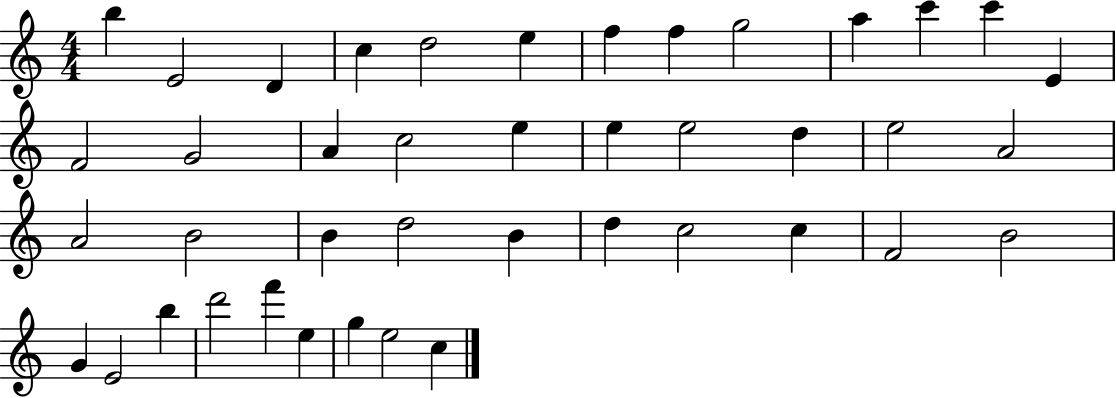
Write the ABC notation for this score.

X:1
T:
M:4/4
L:1/8
K:C
b2 E4 D2 | c2 d4 e2 | f2 f2 g4 | a2 c'2 c'2 E2 |
F4 G4 | A2 c4 e2 | e2 e4 d2 | e4 A4 |
A4 B4 | B2 d4 B2 | d2 c4 c2 | F4 B4 |
G2 E4 b2 | d'4 f'2 e2 | g2 e4 c2 |]